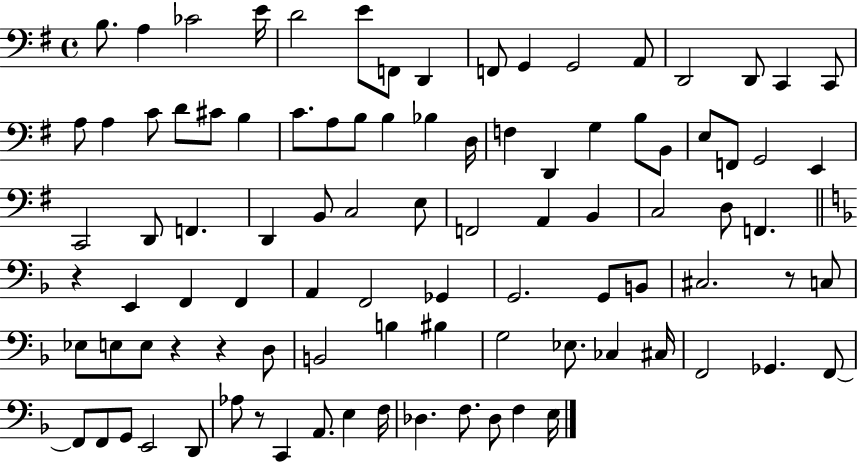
X:1
T:
M:C
L:1/8
K:G clef=bass
B,3/2 A,2 _C4 E/2 | D4 E =F,, D,,2 | =F,, G,,2 G,,4 A,, | D,,4 D,, C,,2 C,, |
A, A,2 C D ^C B,2 | C3/2 A, B, B,2 _B,2 D,/2 | =F,2 D,,2 G,2 B, B,, | E, =F,, G,,4 E,,2 |
C,,4 D,, =F,,3 | D,,2 B,, C,4 E, | =F,,4 A,,2 B,,2 | C,4 D, =F,,3 ||
K:F clef=bass
z2 E,,2 F,,2 F,,2 | A,,2 F,,4 _G,,2 | G,,6 G,, =B,, | ^C,6 z =C, |
_E, =E, =E, z2 z2 D, | =B,,4 =B,2 ^B,2 | G,4 _E,3/2 _C,2 ^C,/2 | F,,4 _G,,3 F,,- |
F,, F,, G,, E,,4 D,, | _A, z C,,2 =A,,3/2 E,2 F,/2 | _D,3 F,3/2 _D, F,2 E,/2 |]